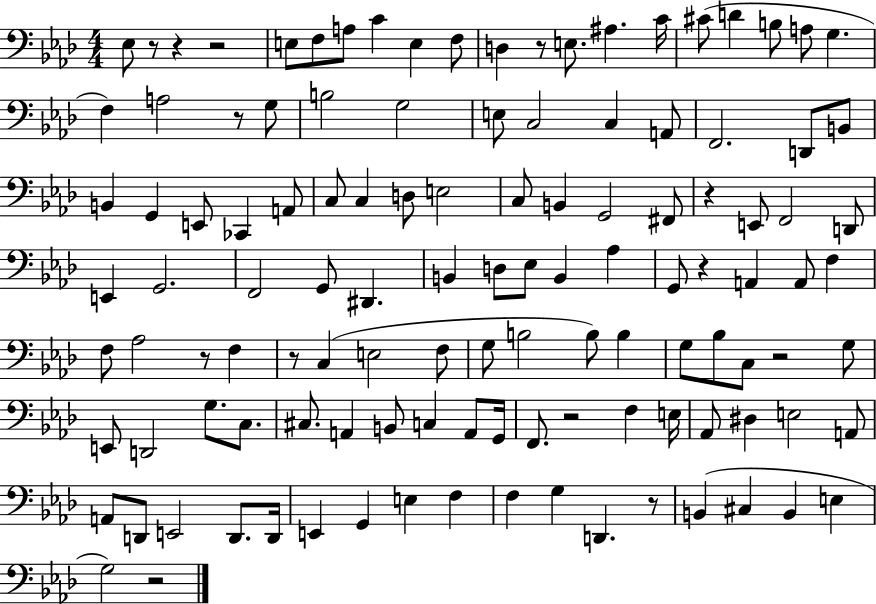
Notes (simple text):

Eb3/e R/e R/q R/h E3/e F3/e A3/e C4/q E3/q F3/e D3/q R/e E3/e. A#3/q. C4/s C#4/e D4/q B3/e A3/e G3/q. F3/q A3/h R/e G3/e B3/h G3/h E3/e C3/h C3/q A2/e F2/h. D2/e B2/e B2/q G2/q E2/e Cb2/q A2/e C3/e C3/q D3/e E3/h C3/e B2/q G2/h F#2/e R/q E2/e F2/h D2/e E2/q G2/h. F2/h G2/e D#2/q. B2/q D3/e Eb3/e B2/q Ab3/q G2/e R/q A2/q A2/e F3/q F3/e Ab3/h R/e F3/q R/e C3/q E3/h F3/e G3/e B3/h B3/e B3/q G3/e Bb3/e C3/e R/h G3/e E2/e D2/h G3/e. C3/e. C#3/e. A2/q B2/e C3/q A2/e G2/s F2/e. R/h F3/q E3/s Ab2/e D#3/q E3/h A2/e A2/e D2/e E2/h D2/e. D2/s E2/q G2/q E3/q F3/q F3/q G3/q D2/q. R/e B2/q C#3/q B2/q E3/q G3/h R/h